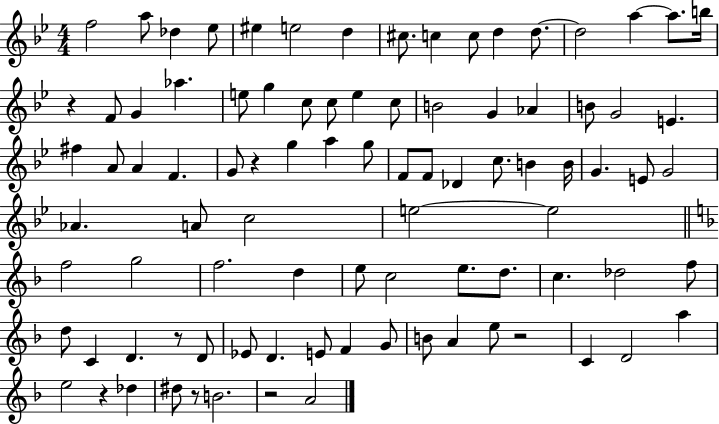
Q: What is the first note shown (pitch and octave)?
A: F5